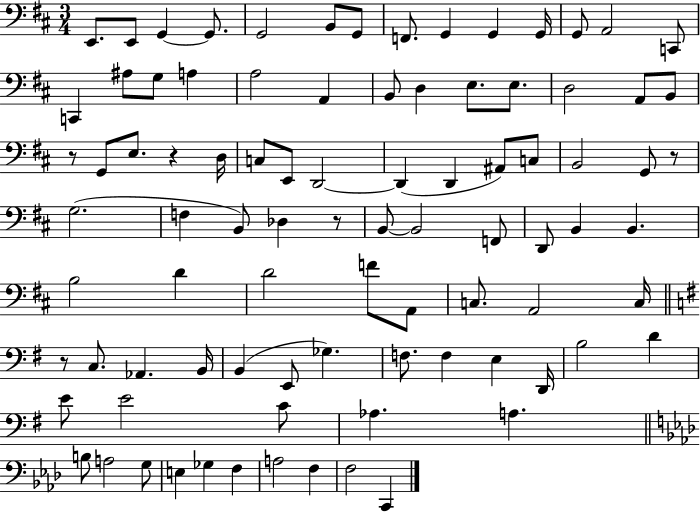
X:1
T:
M:3/4
L:1/8
K:D clef=bass
E,,3/2 E,, G,,2- G,,3/2 | G,,4 B,, G,, | =F,,3/2 G,,2 G,,2 G,,/2 | G,, A,,4 =C,, |
=C,,2 ^A, G, =A,2 | A,4 A,,2 | B,, D,2 E,3/2 E,3/2 | D,4 A,, B,, |
z G,, E,3/2 z2 D,/2 | =C, E,, D,,4- | (D,,2 D,,2 ^A,,) =C, | B,,4 G,, z |
(G,6 | =F,2 B,,) _D,2 z | B,,- B,,4 =F,, | D,, B,,2 B,,3 |
B,4 D2 | D4 =F A,, | =C,3/2 A,,4 =C,/2 ||
K:G clef=bass
z C,3/2 _A,,3 B,,/2 | (B,,2 E,, _G,3) | =F,3/2 =F,2 E,2 D,,/2 | B,4 D2 |
E E4 C | _A,3 =A,3 ||
K:Ab clef=bass
=B, =A,4 G, | =E,2 _G,2 F,2 | =A,4 F,2 | F,4 C,,2 |]